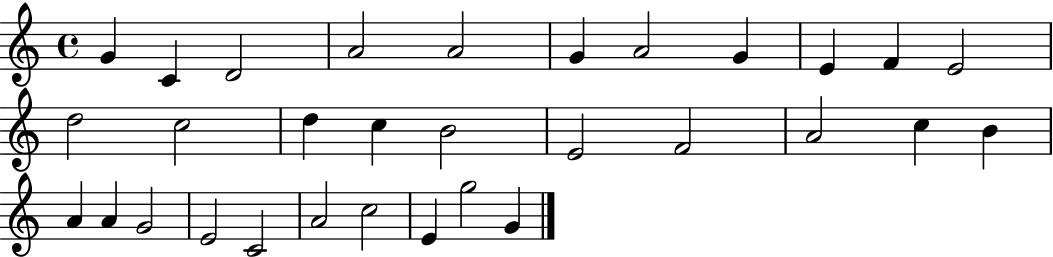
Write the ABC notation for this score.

X:1
T:
M:C
L:1/8
K:C
G2 C2 D4 | A4 A4 | G2 A4 G2 | E2 F2 E4 |
d4 c4 | d2 c2 B4 | E4 F4 | A4 c2 B2 |
A2 A2 G4 | E4 C4 | A4 c4 | E2 g4 G2 |]